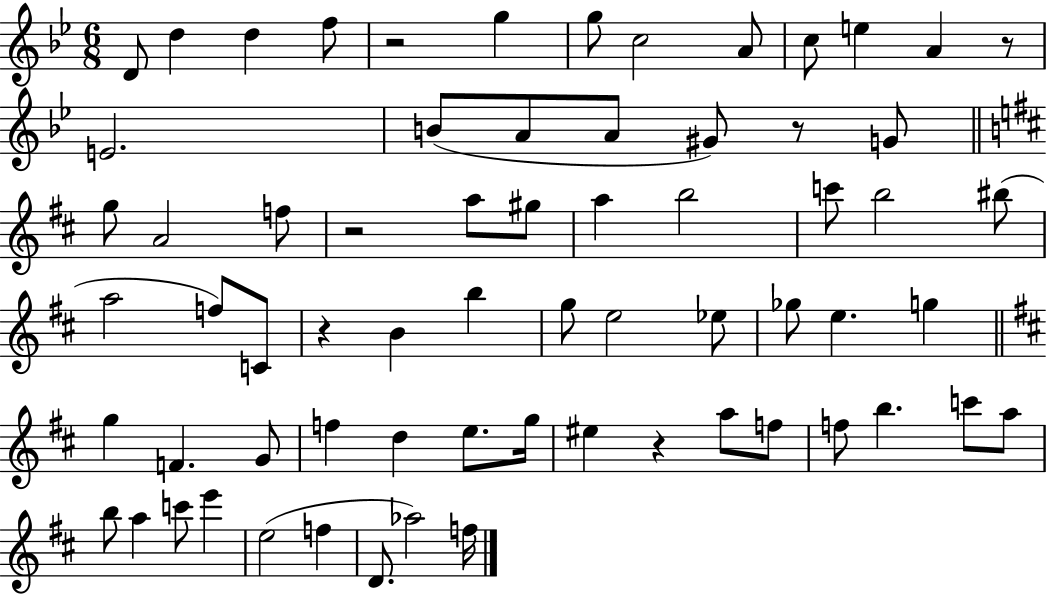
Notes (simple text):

D4/e D5/q D5/q F5/e R/h G5/q G5/e C5/h A4/e C5/e E5/q A4/q R/e E4/h. B4/e A4/e A4/e G#4/e R/e G4/e G5/e A4/h F5/e R/h A5/e G#5/e A5/q B5/h C6/e B5/h B#5/e A5/h F5/e C4/e R/q B4/q B5/q G5/e E5/h Eb5/e Gb5/e E5/q. G5/q G5/q F4/q. G4/e F5/q D5/q E5/e. G5/s E#5/q R/q A5/e F5/e F5/e B5/q. C6/e A5/e B5/e A5/q C6/e E6/q E5/h F5/q D4/e. Ab5/h F5/s